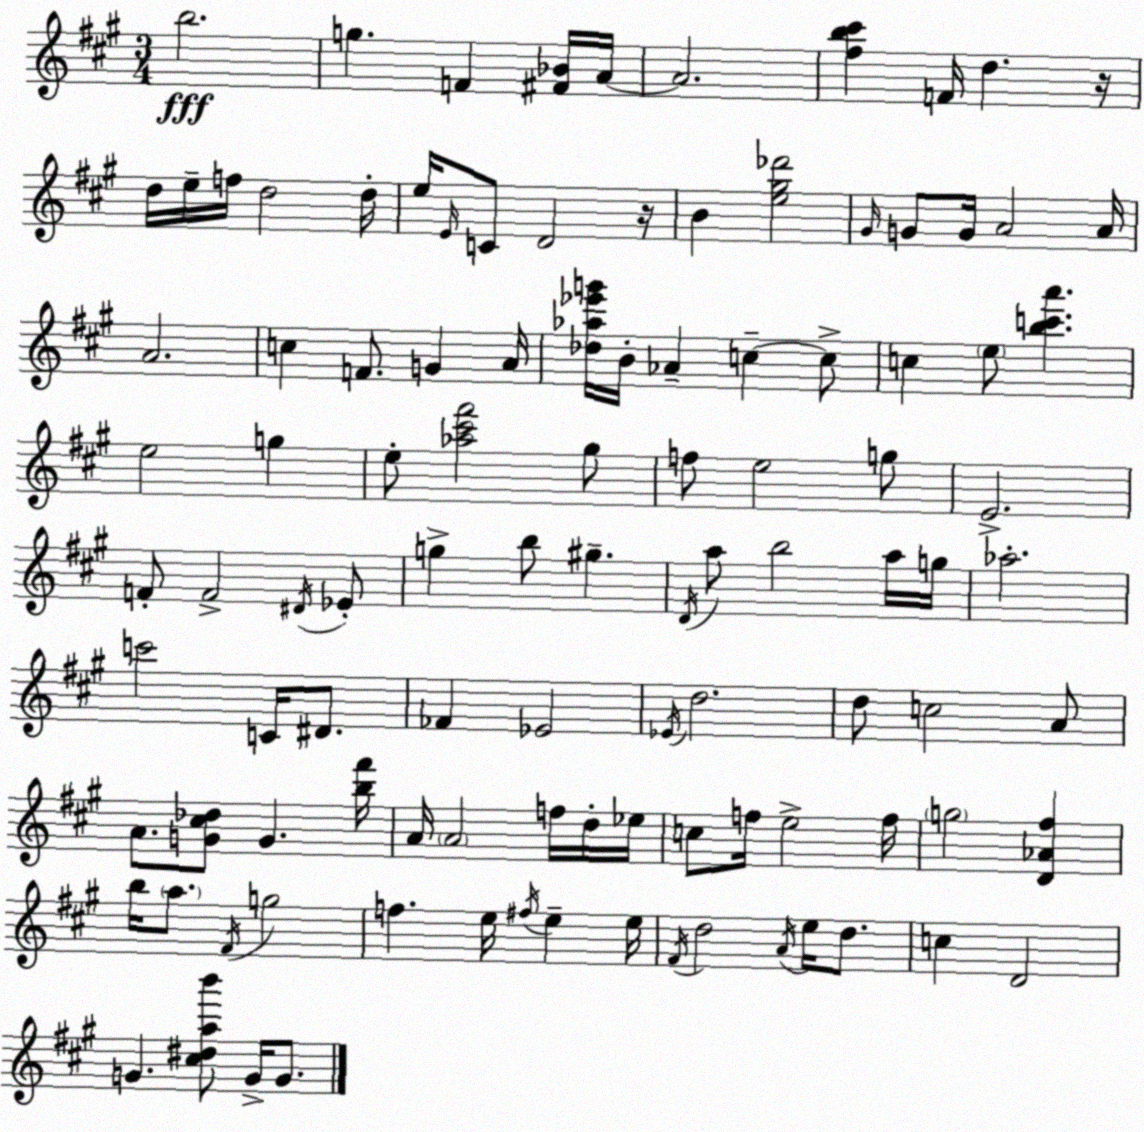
X:1
T:
M:3/4
L:1/8
K:A
!fff!b6 | =g3 =F2 [^F_B]/2 A/2- | A6 | [fbc']2 =F/2 d3 z/2 |
d/2 !tenuto!e/2 =f/2 d4 .d/2 | e/2 {E/2} =C D4 z/2 | B2 [eg_d']4 | {G/2} =G =G/2 A4 A/2 |
A6 | =c2 =F3/2 =G2 A/2 | [_d_a_e'=g']/2 .B/2 !tenuto!_A2 !tenuto!=c2- !accent!=c | =c2 e [b=c'a']3 |
e4 =g2 | .e [_ac'f']4 g | =f e4 =g | !accent!E6 |
.=F !accent!=F4 {/^D/2} ._E | !accent!=g2 b !tenuto!^g3 | {/D/2} a b4 a/2 =g/2 | ._a6 |
=c'4 =C/2 ^D3/2 | _F2 _E4 | {/_E/2} d6 | d =c4 A |
A3/2 [=Gc_d] =G3 [bf']/2 | A/2 A4 =f/2 .d/2 _e/2 | =c =f/2 !accent!e4 =f/2 | =g4 [D_Af]2 |
b/2 a3/2 {/F/2} =g4 | =f3 e/2 {/^f/2} !tenuto!e2 e/2 | {/F/2} d4 {/A/2} e/2 d3/2 | =c2 D4 |
=G3 [c^dab'] !accent!=G/2 =G3/2 |]